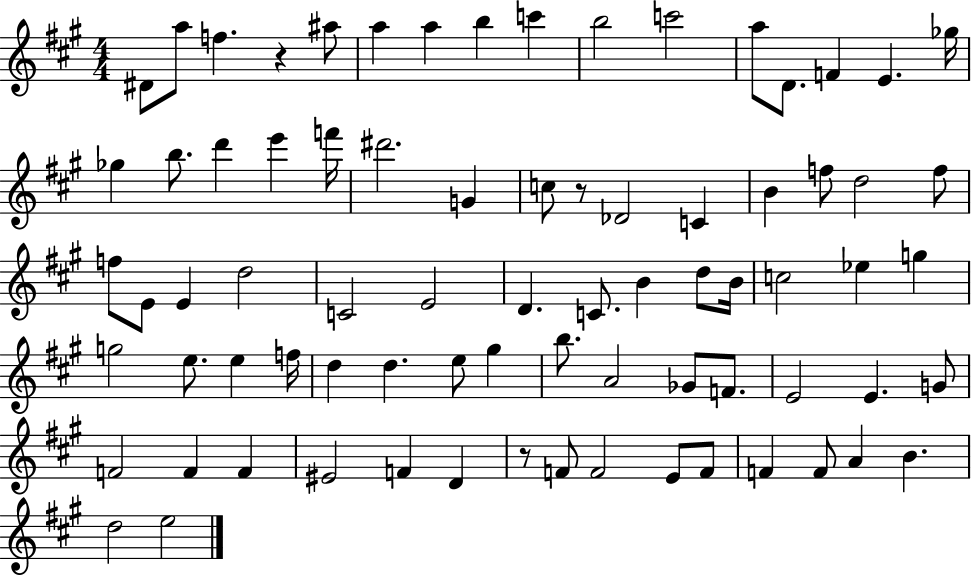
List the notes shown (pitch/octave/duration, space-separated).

D#4/e A5/e F5/q. R/q A#5/e A5/q A5/q B5/q C6/q B5/h C6/h A5/e D4/e. F4/q E4/q. Gb5/s Gb5/q B5/e. D6/q E6/q F6/s D#6/h. G4/q C5/e R/e Db4/h C4/q B4/q F5/e D5/h F5/e F5/e E4/e E4/q D5/h C4/h E4/h D4/q. C4/e. B4/q D5/e B4/s C5/h Eb5/q G5/q G5/h E5/e. E5/q F5/s D5/q D5/q. E5/e G#5/q B5/e. A4/h Gb4/e F4/e. E4/h E4/q. G4/e F4/h F4/q F4/q E#4/h F4/q D4/q R/e F4/e F4/h E4/e F4/e F4/q F4/e A4/q B4/q. D5/h E5/h